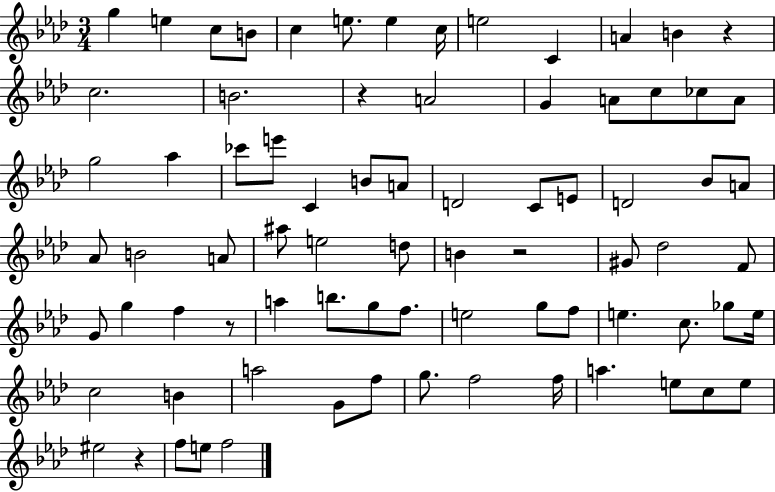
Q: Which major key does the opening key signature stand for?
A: Ab major